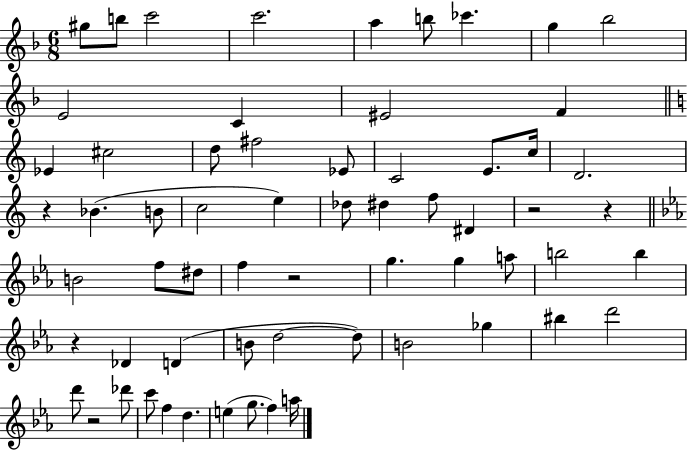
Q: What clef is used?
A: treble